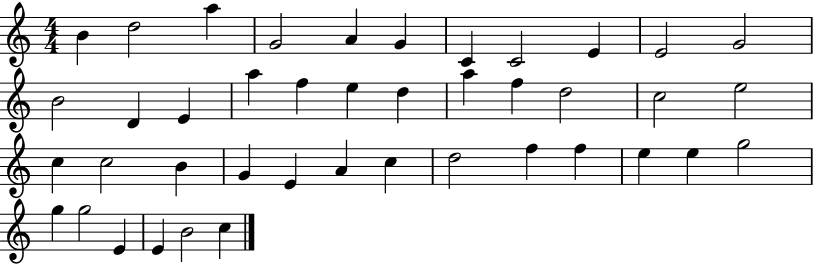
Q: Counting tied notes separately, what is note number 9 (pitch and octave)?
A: E4